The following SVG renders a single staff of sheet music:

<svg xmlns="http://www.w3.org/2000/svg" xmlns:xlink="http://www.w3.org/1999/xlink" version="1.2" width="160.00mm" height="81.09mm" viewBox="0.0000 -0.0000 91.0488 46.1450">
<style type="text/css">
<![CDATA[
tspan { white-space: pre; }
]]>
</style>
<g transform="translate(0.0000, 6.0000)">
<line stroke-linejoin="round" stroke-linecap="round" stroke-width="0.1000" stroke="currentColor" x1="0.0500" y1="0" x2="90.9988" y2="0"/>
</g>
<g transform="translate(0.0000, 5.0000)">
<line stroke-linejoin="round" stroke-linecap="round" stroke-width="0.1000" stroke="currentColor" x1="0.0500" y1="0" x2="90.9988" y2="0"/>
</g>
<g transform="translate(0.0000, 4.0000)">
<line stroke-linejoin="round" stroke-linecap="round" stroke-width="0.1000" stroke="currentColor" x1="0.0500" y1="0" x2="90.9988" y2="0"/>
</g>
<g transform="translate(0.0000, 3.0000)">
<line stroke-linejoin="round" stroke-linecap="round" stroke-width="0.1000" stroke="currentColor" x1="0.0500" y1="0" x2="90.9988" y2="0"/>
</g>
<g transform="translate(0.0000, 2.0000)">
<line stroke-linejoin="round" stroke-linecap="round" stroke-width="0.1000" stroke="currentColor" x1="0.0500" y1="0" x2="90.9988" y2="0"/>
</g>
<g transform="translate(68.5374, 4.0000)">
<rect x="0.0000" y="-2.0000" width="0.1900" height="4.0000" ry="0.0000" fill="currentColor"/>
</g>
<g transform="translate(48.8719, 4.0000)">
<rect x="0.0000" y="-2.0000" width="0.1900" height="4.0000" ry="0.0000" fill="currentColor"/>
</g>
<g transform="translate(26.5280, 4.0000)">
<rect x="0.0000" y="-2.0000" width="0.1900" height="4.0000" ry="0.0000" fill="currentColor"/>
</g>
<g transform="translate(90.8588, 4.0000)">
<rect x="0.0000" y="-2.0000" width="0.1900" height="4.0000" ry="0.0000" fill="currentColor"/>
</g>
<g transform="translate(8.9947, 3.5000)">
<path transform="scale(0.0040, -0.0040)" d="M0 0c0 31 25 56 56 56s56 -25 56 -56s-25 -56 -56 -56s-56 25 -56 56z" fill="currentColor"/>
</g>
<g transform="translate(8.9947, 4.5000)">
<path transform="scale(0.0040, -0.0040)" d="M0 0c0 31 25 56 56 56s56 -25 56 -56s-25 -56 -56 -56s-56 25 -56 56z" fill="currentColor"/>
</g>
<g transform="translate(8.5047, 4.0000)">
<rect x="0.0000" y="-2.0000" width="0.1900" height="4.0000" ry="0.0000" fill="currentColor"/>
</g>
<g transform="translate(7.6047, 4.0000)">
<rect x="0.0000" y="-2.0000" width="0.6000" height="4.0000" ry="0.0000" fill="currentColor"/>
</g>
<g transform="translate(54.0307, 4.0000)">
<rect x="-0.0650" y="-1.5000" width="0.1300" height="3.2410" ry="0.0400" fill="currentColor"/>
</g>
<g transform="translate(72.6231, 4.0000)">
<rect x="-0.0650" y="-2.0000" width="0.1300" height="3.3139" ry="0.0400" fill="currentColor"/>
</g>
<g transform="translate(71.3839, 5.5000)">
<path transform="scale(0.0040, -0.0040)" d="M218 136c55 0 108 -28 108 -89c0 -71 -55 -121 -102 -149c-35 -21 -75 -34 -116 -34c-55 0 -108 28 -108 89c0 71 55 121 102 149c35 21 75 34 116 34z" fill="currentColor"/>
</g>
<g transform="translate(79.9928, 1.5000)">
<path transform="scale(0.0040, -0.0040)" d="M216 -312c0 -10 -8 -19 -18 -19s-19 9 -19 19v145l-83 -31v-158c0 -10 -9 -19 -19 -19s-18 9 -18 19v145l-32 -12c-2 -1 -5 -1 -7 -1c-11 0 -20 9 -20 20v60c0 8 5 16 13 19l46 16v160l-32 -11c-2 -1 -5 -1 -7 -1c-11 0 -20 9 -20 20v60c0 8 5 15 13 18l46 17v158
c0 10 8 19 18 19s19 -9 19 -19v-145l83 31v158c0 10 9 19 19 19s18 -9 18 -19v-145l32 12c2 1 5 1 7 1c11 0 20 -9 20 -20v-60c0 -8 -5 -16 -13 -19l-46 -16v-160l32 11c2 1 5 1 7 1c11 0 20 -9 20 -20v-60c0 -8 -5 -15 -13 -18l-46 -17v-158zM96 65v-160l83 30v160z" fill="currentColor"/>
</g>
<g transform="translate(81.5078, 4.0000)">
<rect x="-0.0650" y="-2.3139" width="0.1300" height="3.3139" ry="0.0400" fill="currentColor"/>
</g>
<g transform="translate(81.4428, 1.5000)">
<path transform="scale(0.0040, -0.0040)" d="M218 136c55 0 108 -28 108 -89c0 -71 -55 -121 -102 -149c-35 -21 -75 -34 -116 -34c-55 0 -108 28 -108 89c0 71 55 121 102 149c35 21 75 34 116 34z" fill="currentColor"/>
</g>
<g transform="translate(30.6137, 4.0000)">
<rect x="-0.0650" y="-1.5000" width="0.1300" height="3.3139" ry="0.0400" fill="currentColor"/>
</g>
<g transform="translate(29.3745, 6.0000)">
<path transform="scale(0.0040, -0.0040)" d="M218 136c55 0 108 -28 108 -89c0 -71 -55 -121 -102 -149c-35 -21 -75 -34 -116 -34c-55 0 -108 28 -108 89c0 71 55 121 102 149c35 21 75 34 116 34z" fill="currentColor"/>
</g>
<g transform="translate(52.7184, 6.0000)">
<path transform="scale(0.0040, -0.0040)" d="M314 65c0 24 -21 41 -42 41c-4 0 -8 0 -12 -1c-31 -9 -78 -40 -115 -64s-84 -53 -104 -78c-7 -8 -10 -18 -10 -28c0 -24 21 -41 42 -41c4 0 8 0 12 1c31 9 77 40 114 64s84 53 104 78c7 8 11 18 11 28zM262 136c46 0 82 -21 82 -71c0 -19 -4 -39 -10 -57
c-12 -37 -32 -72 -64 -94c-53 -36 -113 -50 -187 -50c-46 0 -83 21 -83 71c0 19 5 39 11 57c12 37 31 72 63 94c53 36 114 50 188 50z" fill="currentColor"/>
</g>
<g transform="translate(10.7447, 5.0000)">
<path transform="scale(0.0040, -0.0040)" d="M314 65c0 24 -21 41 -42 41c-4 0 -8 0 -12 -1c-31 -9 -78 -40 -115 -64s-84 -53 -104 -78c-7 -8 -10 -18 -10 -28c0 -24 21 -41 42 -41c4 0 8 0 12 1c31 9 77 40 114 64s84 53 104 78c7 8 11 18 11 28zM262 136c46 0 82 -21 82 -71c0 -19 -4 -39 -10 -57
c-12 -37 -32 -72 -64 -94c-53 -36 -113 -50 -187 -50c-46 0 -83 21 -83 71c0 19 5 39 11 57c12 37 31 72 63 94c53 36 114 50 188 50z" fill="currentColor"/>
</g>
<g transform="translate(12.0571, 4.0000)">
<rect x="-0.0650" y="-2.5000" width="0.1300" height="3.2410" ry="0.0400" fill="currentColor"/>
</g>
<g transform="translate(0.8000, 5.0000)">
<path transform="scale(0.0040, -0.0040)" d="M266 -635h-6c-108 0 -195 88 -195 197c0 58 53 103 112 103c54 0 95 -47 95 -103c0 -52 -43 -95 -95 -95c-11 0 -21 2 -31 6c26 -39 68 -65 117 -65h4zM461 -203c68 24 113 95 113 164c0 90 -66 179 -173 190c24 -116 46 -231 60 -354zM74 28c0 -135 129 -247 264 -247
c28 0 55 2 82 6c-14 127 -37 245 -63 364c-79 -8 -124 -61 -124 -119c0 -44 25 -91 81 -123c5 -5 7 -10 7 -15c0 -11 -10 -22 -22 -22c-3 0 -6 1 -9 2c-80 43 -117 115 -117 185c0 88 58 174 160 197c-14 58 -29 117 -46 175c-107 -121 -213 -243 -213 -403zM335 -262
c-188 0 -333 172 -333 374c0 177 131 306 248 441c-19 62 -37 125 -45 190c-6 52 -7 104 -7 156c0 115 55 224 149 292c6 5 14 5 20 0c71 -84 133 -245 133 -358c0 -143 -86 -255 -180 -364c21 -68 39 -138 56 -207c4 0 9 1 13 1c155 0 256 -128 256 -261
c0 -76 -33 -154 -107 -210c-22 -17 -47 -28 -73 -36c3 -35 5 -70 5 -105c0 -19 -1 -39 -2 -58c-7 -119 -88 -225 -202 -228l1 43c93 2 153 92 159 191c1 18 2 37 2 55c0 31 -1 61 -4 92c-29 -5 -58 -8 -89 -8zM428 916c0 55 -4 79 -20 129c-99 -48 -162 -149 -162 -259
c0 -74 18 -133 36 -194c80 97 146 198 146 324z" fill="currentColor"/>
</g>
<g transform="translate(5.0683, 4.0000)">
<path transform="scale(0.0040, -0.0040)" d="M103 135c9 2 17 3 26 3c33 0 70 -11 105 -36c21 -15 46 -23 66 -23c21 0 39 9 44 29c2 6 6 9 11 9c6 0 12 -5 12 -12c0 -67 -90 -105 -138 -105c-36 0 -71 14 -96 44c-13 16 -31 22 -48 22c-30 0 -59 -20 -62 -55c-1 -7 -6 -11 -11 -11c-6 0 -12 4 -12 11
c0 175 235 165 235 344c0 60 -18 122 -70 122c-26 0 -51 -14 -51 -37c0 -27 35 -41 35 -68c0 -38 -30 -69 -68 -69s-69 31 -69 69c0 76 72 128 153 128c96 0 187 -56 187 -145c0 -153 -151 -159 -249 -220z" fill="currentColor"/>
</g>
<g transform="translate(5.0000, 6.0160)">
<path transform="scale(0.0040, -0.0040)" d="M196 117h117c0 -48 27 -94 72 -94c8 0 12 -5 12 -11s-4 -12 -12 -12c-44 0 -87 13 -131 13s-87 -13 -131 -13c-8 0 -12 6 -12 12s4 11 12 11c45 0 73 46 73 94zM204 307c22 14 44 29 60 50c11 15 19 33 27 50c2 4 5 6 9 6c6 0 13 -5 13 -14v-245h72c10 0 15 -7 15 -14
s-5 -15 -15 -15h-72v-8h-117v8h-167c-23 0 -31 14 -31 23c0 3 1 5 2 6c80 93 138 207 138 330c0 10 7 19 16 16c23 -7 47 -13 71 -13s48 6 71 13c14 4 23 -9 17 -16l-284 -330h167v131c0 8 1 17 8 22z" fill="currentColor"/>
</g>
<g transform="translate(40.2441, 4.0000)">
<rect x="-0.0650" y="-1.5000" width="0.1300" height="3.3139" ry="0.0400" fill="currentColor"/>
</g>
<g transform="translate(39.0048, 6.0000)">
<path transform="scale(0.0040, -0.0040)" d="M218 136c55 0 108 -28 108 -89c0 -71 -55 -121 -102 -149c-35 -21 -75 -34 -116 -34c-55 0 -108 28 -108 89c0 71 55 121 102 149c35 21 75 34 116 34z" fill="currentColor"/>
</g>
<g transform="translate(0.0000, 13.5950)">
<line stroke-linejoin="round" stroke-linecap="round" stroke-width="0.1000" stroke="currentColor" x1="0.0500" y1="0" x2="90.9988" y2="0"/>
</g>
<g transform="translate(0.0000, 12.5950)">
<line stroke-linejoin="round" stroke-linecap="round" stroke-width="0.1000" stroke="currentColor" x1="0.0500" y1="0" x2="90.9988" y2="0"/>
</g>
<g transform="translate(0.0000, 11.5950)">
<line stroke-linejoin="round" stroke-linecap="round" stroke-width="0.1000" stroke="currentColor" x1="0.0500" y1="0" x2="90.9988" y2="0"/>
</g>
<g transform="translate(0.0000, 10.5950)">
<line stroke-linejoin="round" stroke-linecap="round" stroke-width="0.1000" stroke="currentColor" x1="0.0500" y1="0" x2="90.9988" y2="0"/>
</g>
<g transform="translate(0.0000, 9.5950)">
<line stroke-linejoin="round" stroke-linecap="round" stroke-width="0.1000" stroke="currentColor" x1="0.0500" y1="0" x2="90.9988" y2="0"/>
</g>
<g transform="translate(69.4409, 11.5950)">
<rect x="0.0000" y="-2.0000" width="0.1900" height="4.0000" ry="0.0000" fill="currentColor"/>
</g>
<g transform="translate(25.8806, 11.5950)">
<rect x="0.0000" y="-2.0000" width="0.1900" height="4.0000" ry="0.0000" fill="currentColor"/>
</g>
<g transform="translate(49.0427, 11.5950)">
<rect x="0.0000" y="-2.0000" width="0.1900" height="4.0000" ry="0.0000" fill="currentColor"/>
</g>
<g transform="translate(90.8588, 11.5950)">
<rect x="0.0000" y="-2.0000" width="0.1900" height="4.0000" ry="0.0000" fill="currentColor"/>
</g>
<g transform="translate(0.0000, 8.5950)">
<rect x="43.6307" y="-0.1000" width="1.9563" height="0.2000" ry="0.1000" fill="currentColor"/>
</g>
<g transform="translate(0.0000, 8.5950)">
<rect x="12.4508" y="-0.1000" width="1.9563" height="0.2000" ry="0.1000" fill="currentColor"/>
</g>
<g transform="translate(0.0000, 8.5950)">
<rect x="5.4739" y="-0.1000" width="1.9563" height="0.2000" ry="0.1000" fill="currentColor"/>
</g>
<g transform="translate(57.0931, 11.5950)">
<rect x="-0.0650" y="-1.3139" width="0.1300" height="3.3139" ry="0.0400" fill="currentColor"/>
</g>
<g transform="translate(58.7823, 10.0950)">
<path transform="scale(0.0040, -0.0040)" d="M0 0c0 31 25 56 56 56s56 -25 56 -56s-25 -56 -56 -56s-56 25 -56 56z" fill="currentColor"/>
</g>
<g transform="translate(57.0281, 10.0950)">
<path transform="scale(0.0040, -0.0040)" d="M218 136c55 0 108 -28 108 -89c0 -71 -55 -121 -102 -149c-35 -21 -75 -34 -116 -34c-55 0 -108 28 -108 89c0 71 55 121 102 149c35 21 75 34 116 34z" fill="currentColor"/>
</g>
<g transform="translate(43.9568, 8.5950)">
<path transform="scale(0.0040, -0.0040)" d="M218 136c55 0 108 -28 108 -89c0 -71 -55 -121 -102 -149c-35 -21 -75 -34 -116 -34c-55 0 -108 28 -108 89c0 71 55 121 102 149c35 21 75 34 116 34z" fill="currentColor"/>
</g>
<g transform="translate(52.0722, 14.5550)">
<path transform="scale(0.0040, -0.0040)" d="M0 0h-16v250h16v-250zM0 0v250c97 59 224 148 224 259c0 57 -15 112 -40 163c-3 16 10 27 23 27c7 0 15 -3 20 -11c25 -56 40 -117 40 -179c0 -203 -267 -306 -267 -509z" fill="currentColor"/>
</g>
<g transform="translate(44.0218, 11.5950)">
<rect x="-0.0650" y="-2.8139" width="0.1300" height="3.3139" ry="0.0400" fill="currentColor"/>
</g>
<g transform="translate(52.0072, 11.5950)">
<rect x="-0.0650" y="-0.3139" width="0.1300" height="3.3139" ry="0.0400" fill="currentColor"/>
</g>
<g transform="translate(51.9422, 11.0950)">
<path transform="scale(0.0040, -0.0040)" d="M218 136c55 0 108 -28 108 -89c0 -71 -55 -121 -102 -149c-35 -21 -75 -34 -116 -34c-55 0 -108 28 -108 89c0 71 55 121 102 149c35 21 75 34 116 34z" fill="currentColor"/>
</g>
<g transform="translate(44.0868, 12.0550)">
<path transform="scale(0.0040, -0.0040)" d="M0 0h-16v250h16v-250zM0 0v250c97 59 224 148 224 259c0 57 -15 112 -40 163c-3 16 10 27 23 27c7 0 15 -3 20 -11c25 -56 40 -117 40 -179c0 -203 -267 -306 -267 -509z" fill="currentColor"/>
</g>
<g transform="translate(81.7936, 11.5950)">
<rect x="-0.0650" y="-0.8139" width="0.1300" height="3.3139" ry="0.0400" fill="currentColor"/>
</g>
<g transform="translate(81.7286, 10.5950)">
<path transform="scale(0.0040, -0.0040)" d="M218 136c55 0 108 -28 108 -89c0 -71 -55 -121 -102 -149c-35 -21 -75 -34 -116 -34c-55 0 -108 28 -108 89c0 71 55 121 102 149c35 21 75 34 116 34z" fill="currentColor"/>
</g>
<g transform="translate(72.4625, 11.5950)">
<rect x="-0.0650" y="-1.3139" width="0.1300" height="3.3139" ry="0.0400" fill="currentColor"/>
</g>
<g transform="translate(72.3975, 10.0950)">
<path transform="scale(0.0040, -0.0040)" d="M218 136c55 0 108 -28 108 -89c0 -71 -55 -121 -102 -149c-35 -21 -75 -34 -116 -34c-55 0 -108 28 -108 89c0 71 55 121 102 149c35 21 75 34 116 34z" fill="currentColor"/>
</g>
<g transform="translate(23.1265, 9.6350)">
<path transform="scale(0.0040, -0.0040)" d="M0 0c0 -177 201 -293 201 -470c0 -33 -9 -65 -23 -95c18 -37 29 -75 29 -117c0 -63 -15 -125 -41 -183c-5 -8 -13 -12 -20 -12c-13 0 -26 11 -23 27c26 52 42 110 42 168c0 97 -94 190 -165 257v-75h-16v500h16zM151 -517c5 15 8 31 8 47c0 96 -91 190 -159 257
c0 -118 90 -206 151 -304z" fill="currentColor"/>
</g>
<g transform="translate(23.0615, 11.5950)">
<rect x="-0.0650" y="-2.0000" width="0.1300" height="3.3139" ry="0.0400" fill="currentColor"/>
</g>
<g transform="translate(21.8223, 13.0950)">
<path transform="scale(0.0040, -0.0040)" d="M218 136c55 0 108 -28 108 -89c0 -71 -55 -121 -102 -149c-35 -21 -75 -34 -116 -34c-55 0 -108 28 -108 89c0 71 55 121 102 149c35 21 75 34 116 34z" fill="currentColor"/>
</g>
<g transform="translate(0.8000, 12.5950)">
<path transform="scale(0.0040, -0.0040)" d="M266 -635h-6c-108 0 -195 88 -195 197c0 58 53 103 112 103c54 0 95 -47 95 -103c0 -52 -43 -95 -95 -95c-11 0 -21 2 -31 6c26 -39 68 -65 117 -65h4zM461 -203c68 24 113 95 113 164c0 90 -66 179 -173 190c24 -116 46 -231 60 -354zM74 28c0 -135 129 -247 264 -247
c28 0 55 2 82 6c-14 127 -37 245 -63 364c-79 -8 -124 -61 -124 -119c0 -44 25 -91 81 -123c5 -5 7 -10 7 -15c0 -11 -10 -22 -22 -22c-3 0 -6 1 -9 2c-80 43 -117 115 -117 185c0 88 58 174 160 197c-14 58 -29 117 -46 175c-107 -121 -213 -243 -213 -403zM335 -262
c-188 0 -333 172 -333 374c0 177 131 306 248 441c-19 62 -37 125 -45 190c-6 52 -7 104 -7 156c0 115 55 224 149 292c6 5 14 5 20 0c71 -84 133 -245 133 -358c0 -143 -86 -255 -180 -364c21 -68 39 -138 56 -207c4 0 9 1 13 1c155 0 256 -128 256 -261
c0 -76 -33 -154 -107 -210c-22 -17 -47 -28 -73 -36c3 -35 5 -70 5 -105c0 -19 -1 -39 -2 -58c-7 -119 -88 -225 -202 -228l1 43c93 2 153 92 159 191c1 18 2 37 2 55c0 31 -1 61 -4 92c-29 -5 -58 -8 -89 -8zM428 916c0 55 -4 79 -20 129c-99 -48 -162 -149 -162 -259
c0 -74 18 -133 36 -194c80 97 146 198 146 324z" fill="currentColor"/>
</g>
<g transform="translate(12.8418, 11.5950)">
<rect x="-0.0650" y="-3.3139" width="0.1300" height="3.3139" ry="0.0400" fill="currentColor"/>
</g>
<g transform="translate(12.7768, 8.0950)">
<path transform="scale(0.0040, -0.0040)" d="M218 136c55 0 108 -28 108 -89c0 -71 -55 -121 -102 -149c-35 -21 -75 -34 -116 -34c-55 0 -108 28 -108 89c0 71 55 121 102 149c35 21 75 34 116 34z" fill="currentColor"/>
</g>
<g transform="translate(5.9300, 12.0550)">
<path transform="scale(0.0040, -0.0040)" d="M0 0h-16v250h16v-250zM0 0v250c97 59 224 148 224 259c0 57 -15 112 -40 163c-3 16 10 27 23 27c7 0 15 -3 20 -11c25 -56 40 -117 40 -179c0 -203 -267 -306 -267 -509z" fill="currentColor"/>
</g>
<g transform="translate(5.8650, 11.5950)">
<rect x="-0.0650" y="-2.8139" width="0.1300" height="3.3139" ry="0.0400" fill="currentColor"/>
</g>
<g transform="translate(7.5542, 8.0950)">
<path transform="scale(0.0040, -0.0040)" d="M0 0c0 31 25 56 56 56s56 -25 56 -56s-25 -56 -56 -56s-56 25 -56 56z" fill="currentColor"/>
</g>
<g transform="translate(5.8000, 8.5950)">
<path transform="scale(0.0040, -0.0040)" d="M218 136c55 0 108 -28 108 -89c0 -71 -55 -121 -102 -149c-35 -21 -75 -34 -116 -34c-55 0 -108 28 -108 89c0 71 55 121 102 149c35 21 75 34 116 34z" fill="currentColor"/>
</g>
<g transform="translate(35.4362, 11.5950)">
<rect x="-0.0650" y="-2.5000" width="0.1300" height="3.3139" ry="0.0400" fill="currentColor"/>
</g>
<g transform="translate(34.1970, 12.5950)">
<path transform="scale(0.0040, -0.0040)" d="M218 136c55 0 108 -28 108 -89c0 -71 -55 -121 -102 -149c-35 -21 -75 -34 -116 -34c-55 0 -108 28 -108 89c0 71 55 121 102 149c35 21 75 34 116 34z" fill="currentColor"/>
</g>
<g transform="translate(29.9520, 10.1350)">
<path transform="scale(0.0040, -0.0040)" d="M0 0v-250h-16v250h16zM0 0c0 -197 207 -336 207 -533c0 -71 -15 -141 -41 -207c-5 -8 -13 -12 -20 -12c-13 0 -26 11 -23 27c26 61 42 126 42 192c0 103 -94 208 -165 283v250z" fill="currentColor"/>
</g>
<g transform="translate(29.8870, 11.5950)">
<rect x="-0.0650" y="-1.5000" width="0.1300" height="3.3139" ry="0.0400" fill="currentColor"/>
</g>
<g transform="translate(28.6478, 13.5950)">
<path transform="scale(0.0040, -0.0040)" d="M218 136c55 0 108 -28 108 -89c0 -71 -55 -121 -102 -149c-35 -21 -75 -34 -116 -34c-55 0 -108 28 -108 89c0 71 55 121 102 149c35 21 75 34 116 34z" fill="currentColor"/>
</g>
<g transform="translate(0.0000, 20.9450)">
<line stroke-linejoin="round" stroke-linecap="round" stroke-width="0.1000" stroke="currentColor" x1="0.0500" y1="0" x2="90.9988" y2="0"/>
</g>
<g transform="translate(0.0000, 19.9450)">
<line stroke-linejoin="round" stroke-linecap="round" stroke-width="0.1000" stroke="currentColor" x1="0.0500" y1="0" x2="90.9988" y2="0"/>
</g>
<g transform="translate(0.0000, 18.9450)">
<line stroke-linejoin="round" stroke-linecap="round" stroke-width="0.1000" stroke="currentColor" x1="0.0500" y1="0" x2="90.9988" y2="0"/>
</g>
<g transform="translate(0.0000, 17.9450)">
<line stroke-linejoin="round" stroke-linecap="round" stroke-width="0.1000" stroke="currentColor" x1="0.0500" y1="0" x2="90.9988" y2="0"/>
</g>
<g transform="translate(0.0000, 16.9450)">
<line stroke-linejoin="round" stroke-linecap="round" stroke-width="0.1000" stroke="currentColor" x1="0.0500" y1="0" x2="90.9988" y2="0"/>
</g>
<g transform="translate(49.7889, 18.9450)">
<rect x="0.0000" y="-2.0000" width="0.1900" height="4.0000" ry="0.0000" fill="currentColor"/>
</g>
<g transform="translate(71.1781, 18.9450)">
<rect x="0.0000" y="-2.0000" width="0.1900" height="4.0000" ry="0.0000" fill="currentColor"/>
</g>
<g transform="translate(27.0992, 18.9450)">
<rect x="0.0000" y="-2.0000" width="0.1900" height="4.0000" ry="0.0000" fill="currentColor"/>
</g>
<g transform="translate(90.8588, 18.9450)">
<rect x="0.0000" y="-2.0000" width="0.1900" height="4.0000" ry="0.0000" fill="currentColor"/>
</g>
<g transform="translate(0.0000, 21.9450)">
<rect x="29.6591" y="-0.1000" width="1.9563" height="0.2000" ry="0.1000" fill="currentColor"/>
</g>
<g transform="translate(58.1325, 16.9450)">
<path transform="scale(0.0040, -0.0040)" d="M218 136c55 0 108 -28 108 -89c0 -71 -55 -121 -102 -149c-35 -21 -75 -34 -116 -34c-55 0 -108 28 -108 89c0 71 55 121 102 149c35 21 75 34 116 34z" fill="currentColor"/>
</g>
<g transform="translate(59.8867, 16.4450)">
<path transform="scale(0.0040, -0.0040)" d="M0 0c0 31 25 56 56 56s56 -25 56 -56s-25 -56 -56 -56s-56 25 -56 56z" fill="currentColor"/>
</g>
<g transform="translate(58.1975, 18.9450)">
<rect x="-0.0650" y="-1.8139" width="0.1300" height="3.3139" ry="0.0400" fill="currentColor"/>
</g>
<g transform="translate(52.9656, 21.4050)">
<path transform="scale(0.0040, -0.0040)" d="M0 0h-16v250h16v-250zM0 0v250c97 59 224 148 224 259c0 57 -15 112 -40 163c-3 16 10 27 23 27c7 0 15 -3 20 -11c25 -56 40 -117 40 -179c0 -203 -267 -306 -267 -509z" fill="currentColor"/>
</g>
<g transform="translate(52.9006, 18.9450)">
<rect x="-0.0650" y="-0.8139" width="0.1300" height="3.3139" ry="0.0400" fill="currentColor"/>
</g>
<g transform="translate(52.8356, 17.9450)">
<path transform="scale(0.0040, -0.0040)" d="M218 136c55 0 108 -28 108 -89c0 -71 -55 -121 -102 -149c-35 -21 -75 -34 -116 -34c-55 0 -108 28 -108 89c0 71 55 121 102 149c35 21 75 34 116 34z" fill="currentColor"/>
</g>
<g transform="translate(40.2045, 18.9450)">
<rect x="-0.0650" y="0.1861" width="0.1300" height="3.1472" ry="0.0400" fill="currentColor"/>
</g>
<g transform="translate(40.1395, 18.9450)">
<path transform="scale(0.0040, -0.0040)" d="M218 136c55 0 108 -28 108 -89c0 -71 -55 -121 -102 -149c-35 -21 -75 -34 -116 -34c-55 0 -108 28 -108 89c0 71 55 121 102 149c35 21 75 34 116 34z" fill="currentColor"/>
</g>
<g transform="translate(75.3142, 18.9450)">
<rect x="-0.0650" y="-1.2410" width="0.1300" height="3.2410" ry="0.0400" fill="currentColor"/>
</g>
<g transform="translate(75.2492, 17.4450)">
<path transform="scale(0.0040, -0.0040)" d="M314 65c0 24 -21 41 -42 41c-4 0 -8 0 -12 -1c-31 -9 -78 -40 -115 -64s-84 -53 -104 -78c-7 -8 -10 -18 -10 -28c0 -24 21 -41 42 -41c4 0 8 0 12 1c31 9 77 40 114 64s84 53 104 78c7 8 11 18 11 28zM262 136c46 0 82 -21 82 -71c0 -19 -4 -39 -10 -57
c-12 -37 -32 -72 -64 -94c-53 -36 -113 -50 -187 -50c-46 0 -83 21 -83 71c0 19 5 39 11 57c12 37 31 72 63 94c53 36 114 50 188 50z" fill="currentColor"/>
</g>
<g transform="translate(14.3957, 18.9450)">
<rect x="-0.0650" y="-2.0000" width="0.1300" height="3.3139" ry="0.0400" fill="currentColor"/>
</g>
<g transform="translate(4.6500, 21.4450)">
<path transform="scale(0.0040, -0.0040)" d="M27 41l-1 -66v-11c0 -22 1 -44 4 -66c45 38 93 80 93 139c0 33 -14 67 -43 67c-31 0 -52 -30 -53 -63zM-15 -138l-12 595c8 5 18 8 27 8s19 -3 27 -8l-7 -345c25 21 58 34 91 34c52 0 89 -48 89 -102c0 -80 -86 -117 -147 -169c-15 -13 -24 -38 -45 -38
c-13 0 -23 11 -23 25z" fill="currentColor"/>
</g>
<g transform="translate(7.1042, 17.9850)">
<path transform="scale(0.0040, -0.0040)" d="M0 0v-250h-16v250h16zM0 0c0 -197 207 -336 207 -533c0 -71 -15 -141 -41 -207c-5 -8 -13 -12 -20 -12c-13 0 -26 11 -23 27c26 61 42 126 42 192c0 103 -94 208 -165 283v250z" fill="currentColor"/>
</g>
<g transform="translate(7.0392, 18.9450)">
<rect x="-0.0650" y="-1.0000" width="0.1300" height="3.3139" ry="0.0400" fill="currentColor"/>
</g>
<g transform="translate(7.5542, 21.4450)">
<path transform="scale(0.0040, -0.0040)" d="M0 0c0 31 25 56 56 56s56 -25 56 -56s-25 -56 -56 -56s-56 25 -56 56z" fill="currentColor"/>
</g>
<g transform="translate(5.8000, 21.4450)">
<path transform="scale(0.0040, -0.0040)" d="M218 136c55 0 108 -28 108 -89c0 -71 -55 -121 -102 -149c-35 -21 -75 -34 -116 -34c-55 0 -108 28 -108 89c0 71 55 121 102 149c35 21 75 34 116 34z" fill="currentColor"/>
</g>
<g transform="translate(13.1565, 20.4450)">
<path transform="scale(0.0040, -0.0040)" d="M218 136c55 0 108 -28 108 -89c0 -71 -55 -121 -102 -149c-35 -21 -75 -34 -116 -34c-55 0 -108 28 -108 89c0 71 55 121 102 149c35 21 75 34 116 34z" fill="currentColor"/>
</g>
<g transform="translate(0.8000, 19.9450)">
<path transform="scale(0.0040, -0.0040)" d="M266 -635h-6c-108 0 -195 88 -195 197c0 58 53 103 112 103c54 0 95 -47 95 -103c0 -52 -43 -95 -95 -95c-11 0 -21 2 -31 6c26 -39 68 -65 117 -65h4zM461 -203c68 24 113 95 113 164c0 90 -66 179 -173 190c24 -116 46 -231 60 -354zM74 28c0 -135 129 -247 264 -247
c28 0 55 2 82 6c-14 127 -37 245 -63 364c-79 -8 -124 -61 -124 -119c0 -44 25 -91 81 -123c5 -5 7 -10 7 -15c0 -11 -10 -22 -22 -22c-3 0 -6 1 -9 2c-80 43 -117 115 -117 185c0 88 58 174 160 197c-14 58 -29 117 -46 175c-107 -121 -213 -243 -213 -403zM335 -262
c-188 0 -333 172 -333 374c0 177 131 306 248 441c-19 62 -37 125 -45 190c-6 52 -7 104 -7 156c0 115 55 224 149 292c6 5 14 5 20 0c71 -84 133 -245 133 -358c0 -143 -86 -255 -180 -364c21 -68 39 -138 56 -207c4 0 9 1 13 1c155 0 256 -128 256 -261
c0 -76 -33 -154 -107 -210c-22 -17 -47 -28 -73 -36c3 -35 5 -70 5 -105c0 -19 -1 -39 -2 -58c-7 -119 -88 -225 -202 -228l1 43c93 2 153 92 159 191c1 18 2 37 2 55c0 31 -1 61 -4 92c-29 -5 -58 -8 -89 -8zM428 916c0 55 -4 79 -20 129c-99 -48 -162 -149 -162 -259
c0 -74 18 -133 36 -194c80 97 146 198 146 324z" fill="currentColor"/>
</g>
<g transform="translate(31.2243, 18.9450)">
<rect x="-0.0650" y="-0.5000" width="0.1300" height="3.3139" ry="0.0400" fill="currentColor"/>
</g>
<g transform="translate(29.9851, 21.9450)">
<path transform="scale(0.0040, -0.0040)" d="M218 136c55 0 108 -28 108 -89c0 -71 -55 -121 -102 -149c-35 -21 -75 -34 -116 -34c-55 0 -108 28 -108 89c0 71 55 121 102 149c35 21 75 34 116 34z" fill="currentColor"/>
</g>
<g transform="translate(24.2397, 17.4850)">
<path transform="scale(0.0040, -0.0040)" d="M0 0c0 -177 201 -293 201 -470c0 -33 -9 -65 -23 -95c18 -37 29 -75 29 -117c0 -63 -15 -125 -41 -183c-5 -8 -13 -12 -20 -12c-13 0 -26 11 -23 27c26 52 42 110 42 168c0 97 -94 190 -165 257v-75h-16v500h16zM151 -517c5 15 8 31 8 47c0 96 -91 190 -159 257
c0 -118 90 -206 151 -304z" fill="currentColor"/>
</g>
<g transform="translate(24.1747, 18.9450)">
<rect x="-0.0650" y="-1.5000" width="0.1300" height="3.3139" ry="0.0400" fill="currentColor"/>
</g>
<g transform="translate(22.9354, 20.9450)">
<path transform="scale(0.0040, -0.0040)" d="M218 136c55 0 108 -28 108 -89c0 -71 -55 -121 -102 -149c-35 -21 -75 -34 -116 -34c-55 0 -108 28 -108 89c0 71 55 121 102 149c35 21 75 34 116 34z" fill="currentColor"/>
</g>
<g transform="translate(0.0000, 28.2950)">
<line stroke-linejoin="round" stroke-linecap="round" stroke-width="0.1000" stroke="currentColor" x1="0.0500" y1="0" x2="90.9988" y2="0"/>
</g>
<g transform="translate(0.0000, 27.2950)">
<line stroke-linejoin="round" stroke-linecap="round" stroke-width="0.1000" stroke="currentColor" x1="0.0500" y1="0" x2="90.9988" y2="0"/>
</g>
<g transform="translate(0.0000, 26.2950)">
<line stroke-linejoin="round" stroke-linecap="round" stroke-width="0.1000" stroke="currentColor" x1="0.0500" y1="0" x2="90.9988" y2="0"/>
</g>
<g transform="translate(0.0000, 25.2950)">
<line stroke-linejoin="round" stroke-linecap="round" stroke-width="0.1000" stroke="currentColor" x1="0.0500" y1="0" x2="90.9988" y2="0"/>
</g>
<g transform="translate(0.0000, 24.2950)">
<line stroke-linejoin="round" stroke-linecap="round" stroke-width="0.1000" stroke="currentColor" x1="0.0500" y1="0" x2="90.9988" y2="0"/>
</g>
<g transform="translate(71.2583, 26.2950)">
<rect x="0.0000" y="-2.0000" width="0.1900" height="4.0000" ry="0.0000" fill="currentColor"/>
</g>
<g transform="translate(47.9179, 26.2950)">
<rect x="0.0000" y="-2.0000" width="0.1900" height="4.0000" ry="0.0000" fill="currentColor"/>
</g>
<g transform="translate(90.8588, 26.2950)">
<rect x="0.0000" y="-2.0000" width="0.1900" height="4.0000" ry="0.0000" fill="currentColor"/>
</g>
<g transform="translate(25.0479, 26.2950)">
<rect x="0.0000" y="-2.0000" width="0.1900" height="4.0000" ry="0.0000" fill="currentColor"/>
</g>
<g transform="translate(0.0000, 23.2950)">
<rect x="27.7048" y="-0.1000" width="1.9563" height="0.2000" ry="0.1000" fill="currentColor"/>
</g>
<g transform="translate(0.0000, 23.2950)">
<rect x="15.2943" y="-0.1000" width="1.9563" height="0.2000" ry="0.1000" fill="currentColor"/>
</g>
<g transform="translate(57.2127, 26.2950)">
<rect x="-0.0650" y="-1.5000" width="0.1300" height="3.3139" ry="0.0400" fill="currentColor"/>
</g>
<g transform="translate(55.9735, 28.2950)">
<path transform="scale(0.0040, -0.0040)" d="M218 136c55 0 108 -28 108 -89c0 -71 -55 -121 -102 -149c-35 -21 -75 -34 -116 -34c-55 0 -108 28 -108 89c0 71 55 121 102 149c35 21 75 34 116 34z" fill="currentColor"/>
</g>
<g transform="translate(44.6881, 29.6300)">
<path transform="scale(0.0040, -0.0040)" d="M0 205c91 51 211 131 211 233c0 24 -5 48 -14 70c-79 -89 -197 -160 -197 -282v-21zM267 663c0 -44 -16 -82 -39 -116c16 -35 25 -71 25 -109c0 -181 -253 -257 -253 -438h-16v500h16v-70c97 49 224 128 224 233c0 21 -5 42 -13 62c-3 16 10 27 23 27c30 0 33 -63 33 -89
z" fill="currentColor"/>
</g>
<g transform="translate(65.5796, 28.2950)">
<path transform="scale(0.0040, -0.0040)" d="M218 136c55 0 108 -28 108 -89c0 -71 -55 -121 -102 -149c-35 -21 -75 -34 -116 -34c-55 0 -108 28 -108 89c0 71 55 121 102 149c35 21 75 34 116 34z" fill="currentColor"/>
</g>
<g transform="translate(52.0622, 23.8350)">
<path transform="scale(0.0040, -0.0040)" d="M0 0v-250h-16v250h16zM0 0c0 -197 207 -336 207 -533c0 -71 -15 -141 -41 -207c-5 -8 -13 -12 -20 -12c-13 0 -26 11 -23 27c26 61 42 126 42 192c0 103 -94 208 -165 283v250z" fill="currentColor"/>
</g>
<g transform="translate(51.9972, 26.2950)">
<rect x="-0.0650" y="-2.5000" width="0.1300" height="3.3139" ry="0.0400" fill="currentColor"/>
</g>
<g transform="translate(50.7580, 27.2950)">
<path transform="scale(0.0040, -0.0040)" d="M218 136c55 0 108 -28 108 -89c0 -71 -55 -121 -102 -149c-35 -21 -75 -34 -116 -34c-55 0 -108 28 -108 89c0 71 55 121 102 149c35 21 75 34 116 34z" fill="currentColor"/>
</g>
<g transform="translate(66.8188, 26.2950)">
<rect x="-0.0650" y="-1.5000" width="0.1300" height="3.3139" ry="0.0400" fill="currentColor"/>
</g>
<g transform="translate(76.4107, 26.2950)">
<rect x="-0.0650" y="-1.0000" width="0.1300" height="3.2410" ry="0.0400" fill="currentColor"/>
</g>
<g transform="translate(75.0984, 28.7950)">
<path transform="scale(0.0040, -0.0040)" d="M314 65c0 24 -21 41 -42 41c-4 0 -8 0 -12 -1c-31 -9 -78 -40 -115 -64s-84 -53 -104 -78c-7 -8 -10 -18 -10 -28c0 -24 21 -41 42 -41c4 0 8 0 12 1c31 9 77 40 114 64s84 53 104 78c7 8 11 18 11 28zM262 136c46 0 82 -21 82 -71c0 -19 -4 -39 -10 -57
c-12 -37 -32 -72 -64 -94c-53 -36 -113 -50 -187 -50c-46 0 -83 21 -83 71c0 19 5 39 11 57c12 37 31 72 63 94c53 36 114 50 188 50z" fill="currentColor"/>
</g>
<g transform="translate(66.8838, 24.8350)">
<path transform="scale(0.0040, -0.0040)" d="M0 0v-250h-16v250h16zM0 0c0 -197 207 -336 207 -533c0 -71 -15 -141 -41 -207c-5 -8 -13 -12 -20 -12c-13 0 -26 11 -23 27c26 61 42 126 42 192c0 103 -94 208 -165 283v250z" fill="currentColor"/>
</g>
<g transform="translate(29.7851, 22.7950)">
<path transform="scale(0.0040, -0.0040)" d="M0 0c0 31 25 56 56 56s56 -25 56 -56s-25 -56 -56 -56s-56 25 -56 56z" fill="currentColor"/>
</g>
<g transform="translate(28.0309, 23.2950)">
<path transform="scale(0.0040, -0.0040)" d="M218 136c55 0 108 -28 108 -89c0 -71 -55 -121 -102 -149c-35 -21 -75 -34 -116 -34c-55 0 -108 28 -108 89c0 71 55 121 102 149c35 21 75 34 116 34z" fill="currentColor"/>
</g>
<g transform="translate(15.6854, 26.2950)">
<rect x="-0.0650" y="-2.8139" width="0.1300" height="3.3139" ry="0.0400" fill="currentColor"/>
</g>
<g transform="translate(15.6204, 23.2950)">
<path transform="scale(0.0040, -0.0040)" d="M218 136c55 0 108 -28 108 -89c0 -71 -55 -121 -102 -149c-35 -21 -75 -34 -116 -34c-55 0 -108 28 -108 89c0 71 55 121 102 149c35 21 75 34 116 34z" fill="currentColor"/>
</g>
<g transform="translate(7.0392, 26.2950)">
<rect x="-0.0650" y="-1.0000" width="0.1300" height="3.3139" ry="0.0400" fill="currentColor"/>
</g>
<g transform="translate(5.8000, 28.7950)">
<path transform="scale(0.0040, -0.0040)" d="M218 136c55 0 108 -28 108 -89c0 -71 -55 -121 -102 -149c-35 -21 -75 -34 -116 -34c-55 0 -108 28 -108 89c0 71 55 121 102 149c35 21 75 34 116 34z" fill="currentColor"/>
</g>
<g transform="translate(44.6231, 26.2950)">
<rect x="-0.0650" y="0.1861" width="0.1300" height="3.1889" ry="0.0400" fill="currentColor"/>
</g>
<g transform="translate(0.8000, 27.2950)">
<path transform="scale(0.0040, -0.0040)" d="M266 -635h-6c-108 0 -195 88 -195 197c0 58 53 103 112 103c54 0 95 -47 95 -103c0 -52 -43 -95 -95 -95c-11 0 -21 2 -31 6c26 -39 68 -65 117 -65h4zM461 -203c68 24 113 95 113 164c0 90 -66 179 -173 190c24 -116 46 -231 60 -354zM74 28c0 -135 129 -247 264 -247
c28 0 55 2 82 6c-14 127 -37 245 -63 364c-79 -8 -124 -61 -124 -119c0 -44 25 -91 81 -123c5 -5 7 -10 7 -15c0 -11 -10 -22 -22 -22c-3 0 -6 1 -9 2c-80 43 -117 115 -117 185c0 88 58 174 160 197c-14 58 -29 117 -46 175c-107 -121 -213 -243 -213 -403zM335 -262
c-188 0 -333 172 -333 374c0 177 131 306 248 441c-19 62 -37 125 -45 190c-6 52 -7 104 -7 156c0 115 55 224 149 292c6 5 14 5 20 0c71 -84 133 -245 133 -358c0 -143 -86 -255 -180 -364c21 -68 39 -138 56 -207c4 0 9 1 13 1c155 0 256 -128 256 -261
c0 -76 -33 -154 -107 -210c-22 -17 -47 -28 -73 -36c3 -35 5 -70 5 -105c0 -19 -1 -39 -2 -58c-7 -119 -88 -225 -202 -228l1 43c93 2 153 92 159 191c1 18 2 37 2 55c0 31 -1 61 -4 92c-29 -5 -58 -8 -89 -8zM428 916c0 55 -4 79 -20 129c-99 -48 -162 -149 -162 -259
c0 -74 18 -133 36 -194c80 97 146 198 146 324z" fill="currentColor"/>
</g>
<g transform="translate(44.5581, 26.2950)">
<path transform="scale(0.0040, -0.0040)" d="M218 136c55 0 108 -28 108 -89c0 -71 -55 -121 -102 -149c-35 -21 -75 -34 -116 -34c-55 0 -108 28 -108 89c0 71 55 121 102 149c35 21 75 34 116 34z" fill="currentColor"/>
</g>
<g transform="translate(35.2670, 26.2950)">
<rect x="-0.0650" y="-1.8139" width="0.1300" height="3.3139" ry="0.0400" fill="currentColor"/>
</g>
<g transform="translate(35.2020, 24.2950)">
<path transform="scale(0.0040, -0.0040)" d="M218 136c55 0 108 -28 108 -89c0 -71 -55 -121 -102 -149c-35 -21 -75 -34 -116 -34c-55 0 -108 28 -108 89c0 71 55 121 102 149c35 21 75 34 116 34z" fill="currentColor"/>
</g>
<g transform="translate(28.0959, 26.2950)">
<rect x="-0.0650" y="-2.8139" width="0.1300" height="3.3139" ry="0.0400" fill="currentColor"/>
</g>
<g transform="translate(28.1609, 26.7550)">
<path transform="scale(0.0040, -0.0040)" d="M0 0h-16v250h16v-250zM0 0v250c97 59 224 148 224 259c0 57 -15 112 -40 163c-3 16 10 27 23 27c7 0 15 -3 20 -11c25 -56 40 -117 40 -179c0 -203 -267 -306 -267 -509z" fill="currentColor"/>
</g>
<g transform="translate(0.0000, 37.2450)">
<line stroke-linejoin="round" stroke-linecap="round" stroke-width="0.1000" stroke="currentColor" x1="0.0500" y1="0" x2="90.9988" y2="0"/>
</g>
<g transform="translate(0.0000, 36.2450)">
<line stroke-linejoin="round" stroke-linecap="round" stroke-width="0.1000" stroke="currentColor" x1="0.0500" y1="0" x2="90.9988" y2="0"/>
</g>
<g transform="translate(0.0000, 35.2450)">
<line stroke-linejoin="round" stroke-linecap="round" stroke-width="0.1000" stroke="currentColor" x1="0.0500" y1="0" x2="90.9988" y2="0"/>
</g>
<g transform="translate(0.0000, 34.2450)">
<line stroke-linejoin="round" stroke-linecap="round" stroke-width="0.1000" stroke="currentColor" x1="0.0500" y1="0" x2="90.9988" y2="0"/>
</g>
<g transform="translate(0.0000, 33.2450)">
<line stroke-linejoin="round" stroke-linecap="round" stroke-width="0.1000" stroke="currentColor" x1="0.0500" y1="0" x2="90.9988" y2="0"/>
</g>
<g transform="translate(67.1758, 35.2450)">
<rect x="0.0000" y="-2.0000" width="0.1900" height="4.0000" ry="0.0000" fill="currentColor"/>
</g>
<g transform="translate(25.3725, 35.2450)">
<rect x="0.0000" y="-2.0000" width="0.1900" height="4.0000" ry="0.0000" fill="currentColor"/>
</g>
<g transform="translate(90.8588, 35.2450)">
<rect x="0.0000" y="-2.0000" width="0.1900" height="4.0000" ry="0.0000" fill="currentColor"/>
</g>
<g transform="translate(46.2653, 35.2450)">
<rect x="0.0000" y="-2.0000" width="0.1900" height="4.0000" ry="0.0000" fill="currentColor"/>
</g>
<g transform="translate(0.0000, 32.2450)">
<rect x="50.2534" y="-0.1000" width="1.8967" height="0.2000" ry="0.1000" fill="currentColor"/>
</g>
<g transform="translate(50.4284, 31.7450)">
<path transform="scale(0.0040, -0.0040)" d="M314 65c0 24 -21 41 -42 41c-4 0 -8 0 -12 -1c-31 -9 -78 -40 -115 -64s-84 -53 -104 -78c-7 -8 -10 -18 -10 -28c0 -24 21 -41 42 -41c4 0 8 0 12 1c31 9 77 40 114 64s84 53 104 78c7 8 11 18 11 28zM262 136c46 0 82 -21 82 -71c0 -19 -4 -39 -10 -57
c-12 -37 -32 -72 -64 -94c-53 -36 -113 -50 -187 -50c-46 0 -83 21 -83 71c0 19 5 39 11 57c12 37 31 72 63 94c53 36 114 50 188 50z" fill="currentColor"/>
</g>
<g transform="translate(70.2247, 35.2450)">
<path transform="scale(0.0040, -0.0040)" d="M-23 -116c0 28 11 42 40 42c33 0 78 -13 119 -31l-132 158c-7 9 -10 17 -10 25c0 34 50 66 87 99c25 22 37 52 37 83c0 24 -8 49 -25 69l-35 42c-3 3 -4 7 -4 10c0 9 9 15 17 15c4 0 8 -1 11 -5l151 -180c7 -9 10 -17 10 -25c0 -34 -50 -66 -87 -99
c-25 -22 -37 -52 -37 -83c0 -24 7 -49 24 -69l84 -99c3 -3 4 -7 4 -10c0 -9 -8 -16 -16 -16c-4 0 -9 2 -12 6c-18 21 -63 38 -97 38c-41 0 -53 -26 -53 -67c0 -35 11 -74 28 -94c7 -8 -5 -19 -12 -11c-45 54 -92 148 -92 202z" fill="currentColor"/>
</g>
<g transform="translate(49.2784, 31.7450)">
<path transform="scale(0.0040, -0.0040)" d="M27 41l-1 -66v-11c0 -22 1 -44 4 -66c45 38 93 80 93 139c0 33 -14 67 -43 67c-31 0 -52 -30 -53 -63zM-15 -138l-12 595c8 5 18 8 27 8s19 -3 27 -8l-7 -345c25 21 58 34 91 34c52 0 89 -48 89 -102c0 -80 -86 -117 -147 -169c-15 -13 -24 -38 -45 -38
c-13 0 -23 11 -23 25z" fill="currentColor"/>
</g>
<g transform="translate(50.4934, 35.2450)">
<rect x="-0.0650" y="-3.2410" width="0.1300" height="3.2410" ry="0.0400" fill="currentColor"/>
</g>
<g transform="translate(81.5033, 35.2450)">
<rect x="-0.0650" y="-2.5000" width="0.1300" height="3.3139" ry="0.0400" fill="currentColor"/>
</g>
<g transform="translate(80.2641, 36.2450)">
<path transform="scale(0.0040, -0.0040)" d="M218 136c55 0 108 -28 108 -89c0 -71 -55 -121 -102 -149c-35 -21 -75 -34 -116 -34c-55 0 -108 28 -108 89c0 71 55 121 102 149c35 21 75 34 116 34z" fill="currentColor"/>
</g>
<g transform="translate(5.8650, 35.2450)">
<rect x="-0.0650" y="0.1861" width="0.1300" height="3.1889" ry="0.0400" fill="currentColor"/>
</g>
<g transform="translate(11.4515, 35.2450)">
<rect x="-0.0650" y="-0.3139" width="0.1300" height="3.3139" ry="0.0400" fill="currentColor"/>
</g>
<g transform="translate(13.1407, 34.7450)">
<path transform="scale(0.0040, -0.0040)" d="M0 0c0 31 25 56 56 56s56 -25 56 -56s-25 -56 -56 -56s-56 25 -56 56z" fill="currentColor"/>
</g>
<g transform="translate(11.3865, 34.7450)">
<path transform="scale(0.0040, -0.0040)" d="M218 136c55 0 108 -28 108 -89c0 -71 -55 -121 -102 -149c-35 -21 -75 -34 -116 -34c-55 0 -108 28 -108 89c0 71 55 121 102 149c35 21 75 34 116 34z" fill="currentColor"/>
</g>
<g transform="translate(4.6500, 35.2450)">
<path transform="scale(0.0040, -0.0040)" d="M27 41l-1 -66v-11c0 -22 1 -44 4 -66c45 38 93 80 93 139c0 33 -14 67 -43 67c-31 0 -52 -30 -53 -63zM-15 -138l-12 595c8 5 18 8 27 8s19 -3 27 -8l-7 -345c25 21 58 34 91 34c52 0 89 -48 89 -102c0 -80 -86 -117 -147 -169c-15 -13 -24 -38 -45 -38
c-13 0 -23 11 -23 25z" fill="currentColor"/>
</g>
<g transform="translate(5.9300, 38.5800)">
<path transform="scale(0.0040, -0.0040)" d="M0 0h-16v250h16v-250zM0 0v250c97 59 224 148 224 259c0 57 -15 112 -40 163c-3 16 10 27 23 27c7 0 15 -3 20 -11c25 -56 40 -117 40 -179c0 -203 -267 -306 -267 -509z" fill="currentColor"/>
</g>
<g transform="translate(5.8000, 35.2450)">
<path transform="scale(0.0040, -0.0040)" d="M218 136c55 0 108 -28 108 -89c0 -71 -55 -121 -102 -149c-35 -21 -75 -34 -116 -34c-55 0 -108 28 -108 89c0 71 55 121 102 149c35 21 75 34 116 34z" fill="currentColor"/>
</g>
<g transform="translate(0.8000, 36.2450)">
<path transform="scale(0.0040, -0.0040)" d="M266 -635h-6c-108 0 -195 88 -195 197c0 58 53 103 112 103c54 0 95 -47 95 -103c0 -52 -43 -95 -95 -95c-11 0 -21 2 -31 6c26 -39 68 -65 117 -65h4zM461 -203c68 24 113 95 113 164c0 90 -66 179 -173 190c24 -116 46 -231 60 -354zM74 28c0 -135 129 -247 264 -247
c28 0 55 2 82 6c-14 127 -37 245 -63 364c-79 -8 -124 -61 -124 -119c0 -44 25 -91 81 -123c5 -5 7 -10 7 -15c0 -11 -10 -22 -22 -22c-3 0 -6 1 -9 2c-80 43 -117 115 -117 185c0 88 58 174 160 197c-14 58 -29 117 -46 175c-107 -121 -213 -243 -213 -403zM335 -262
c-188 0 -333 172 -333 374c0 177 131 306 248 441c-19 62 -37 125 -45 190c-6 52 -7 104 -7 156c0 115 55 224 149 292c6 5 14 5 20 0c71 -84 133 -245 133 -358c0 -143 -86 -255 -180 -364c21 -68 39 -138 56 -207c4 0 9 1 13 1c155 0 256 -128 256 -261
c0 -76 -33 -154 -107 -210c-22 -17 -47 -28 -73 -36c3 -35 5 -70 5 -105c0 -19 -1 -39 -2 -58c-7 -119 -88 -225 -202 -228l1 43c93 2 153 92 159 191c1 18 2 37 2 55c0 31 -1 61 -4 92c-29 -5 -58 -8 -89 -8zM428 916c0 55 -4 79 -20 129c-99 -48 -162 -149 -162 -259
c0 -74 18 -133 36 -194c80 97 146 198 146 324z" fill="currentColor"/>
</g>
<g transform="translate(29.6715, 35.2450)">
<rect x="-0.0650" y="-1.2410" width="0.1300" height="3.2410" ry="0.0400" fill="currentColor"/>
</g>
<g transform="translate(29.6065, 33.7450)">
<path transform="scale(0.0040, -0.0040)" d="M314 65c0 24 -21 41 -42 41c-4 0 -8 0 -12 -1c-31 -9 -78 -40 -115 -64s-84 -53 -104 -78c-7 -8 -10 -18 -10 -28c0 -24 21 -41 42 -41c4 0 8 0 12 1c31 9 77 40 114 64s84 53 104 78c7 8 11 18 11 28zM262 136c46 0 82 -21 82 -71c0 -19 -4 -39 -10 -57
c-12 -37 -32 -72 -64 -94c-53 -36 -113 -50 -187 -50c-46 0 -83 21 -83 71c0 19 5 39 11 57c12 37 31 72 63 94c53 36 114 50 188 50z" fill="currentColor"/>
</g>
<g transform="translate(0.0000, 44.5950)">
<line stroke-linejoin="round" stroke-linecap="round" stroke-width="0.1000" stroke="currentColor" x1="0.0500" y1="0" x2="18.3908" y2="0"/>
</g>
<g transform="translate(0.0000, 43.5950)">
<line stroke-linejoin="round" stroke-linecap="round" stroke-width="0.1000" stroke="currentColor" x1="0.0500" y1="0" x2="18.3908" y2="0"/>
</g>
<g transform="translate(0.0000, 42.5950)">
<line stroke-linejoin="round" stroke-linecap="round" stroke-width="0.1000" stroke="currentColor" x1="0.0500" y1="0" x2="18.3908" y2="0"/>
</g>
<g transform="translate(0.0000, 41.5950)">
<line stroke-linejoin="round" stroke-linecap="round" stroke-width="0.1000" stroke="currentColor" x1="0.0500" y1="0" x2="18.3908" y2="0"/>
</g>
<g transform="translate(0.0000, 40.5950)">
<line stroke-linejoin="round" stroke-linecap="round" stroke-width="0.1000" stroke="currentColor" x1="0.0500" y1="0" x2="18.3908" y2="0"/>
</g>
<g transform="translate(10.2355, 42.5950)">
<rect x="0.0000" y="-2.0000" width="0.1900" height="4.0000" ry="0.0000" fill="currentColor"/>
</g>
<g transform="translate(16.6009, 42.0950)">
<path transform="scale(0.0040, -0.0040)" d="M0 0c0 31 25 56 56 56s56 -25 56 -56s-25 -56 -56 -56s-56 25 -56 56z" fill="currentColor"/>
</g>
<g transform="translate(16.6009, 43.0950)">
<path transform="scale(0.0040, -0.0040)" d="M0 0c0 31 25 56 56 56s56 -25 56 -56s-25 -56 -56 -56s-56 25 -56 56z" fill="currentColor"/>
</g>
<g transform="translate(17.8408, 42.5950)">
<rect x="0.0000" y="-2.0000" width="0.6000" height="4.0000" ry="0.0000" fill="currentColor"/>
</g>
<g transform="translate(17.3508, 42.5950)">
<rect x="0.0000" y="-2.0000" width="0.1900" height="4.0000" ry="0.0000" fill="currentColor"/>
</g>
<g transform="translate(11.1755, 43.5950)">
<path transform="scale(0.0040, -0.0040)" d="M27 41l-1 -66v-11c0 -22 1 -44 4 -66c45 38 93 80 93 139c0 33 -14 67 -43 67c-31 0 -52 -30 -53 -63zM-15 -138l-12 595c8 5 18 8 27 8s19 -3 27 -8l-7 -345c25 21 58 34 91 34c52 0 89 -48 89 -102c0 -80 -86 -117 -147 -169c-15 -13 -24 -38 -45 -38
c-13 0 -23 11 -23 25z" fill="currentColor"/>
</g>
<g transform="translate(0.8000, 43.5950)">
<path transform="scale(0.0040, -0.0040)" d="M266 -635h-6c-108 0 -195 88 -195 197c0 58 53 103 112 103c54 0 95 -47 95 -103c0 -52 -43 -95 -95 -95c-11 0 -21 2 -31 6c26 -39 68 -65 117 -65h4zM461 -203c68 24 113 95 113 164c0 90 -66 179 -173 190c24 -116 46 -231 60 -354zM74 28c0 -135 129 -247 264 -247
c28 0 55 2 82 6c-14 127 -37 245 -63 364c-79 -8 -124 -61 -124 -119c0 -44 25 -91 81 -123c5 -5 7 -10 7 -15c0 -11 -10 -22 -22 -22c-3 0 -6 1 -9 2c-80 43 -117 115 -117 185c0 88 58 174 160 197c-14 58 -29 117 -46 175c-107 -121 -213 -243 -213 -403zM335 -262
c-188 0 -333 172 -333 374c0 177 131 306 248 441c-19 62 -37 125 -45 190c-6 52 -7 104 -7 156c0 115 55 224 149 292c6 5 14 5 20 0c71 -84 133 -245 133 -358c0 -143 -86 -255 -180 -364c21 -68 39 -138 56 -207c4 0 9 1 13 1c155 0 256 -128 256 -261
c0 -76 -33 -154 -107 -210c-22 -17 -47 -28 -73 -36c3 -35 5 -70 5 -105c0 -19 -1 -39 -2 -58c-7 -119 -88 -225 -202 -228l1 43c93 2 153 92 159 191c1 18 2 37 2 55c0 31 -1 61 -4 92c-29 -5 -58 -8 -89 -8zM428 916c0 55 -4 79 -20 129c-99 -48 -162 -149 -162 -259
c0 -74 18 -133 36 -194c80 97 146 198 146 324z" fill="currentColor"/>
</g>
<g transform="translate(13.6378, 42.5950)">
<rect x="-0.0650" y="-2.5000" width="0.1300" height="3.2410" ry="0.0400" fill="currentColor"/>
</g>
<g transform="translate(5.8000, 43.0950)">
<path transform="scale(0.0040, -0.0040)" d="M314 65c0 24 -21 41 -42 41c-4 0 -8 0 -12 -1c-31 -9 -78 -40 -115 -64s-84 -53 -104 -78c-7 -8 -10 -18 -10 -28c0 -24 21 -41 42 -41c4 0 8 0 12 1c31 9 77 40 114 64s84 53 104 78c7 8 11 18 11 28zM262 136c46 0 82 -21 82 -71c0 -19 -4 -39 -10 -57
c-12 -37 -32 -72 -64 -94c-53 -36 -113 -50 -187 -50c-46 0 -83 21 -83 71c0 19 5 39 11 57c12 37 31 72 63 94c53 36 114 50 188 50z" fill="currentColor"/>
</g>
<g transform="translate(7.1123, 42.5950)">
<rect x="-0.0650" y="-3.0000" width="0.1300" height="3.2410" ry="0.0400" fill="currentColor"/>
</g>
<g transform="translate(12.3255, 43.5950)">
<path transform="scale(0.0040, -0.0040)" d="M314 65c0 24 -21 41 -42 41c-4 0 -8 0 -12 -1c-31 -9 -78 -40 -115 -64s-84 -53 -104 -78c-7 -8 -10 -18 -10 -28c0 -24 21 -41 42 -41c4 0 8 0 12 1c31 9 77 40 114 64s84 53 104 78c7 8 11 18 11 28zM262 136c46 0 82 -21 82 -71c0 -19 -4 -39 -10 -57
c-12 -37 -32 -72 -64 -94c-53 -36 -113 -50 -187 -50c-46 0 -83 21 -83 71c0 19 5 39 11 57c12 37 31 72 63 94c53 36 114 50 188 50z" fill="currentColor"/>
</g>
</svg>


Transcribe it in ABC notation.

X:1
T:
M:2/4
L:1/8
K:C
|: G4 | E2 E2 | E4 | F2 ^g2 |
a3/2 b2 F/2 | E G2 a | c e3 | e2 d2 |
_D3/2 F2 E/2 | C2 B2 | d f3 | e4 |
D2 a2 | a3/2 f2 B/2 | G E2 E | D4 |
_B c3 | e4 | _b4 | z2 G2 |
A4 | _G4 :|